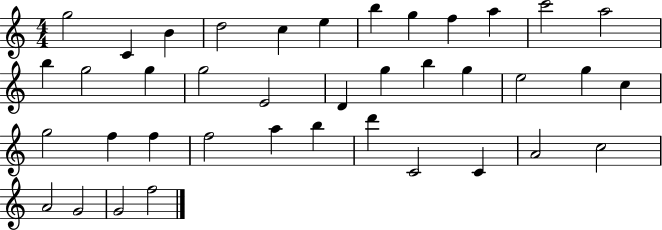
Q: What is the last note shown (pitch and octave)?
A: F5